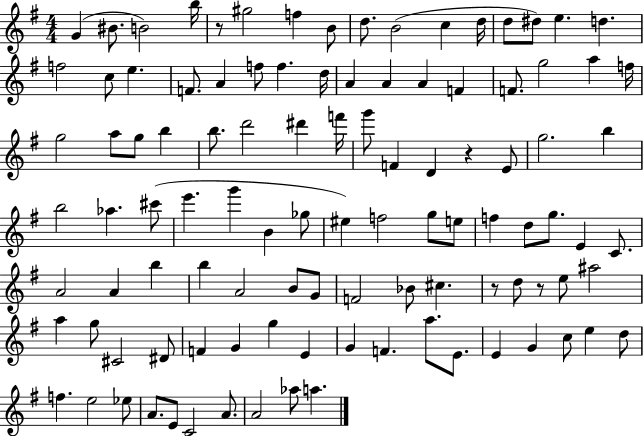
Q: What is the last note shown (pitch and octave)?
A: A5